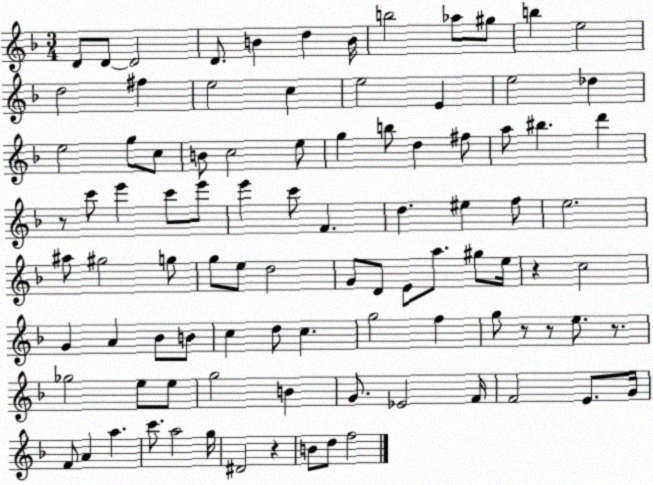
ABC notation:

X:1
T:
M:3/4
L:1/8
K:F
D D- D4 | D3/2 =B2 d2 =B/2 | =b4 _a ^g | =b2 e4 |
d4 ^f2 | e4 c2 | e4 E2 | e4 _d2 |
e4 g c | =B c4 e | g2 =b d2 ^f | a ^b3 d'2 |
z c' e'2 c' e' | e'2 c' F3 | d3 ^e2 f | e6 |
^a ^g4 =g | g e d4 | G D E a3/2 ^g e/2 | z2 c4 |
G2 A2 B =B | c2 d c3 | g4 f2 | g z z e3/2 z3/2 |
_g4 e e | g4 =B2 | G3/2 _E4 F/2 | F4 E3/2 G/2 |
F A2 a3 | c'3/2 a4 g/2 | ^D4 z2 | =B d f4 |]